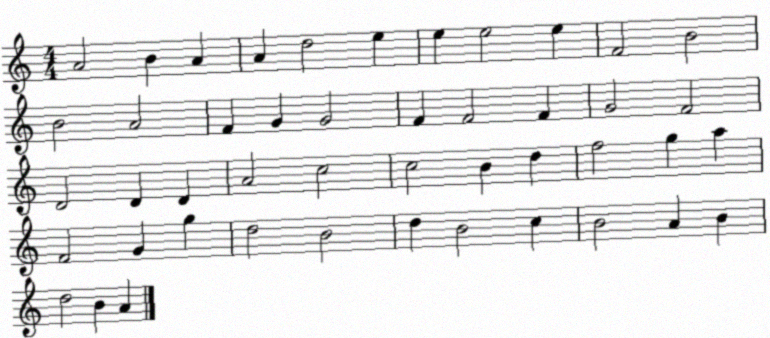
X:1
T:
M:4/4
L:1/8
K:C
A4 B2 A2 | A2 d4 e2 | e2 e4 e2 | F4 B4 |
B4 A4 | F2 G2 G4 | F2 F4 F2 | G4 F4 |
D4 D2 D2 | A4 c4 | c4 B2 d2 | f4 g2 a2 |
F4 G2 g2 | d4 B4 | d2 B4 c2 | B4 A2 B2 |
d4 B2 A2 |]